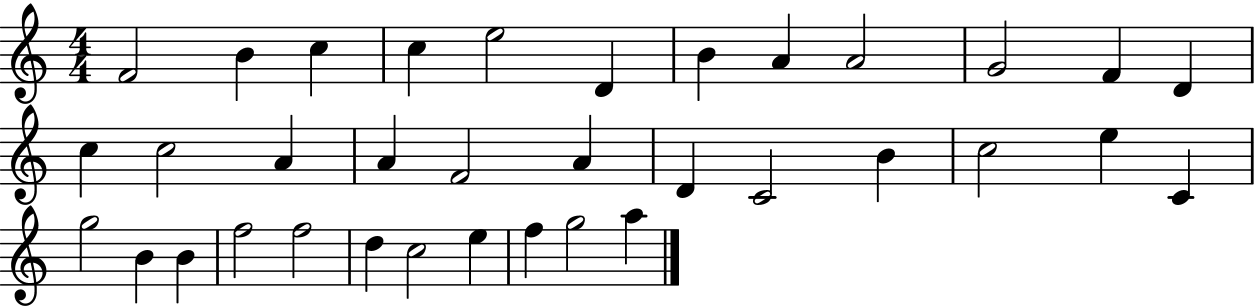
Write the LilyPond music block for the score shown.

{
  \clef treble
  \numericTimeSignature
  \time 4/4
  \key c \major
  f'2 b'4 c''4 | c''4 e''2 d'4 | b'4 a'4 a'2 | g'2 f'4 d'4 | \break c''4 c''2 a'4 | a'4 f'2 a'4 | d'4 c'2 b'4 | c''2 e''4 c'4 | \break g''2 b'4 b'4 | f''2 f''2 | d''4 c''2 e''4 | f''4 g''2 a''4 | \break \bar "|."
}